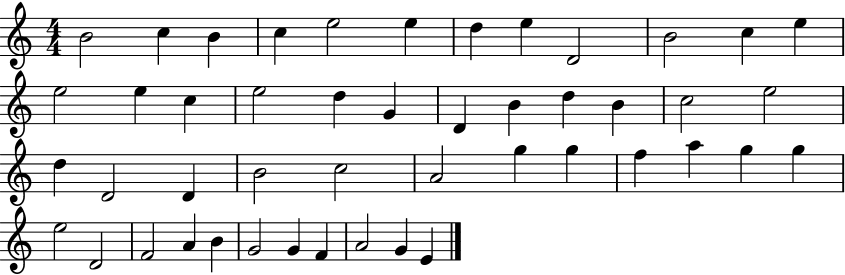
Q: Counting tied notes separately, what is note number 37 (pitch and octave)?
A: E5